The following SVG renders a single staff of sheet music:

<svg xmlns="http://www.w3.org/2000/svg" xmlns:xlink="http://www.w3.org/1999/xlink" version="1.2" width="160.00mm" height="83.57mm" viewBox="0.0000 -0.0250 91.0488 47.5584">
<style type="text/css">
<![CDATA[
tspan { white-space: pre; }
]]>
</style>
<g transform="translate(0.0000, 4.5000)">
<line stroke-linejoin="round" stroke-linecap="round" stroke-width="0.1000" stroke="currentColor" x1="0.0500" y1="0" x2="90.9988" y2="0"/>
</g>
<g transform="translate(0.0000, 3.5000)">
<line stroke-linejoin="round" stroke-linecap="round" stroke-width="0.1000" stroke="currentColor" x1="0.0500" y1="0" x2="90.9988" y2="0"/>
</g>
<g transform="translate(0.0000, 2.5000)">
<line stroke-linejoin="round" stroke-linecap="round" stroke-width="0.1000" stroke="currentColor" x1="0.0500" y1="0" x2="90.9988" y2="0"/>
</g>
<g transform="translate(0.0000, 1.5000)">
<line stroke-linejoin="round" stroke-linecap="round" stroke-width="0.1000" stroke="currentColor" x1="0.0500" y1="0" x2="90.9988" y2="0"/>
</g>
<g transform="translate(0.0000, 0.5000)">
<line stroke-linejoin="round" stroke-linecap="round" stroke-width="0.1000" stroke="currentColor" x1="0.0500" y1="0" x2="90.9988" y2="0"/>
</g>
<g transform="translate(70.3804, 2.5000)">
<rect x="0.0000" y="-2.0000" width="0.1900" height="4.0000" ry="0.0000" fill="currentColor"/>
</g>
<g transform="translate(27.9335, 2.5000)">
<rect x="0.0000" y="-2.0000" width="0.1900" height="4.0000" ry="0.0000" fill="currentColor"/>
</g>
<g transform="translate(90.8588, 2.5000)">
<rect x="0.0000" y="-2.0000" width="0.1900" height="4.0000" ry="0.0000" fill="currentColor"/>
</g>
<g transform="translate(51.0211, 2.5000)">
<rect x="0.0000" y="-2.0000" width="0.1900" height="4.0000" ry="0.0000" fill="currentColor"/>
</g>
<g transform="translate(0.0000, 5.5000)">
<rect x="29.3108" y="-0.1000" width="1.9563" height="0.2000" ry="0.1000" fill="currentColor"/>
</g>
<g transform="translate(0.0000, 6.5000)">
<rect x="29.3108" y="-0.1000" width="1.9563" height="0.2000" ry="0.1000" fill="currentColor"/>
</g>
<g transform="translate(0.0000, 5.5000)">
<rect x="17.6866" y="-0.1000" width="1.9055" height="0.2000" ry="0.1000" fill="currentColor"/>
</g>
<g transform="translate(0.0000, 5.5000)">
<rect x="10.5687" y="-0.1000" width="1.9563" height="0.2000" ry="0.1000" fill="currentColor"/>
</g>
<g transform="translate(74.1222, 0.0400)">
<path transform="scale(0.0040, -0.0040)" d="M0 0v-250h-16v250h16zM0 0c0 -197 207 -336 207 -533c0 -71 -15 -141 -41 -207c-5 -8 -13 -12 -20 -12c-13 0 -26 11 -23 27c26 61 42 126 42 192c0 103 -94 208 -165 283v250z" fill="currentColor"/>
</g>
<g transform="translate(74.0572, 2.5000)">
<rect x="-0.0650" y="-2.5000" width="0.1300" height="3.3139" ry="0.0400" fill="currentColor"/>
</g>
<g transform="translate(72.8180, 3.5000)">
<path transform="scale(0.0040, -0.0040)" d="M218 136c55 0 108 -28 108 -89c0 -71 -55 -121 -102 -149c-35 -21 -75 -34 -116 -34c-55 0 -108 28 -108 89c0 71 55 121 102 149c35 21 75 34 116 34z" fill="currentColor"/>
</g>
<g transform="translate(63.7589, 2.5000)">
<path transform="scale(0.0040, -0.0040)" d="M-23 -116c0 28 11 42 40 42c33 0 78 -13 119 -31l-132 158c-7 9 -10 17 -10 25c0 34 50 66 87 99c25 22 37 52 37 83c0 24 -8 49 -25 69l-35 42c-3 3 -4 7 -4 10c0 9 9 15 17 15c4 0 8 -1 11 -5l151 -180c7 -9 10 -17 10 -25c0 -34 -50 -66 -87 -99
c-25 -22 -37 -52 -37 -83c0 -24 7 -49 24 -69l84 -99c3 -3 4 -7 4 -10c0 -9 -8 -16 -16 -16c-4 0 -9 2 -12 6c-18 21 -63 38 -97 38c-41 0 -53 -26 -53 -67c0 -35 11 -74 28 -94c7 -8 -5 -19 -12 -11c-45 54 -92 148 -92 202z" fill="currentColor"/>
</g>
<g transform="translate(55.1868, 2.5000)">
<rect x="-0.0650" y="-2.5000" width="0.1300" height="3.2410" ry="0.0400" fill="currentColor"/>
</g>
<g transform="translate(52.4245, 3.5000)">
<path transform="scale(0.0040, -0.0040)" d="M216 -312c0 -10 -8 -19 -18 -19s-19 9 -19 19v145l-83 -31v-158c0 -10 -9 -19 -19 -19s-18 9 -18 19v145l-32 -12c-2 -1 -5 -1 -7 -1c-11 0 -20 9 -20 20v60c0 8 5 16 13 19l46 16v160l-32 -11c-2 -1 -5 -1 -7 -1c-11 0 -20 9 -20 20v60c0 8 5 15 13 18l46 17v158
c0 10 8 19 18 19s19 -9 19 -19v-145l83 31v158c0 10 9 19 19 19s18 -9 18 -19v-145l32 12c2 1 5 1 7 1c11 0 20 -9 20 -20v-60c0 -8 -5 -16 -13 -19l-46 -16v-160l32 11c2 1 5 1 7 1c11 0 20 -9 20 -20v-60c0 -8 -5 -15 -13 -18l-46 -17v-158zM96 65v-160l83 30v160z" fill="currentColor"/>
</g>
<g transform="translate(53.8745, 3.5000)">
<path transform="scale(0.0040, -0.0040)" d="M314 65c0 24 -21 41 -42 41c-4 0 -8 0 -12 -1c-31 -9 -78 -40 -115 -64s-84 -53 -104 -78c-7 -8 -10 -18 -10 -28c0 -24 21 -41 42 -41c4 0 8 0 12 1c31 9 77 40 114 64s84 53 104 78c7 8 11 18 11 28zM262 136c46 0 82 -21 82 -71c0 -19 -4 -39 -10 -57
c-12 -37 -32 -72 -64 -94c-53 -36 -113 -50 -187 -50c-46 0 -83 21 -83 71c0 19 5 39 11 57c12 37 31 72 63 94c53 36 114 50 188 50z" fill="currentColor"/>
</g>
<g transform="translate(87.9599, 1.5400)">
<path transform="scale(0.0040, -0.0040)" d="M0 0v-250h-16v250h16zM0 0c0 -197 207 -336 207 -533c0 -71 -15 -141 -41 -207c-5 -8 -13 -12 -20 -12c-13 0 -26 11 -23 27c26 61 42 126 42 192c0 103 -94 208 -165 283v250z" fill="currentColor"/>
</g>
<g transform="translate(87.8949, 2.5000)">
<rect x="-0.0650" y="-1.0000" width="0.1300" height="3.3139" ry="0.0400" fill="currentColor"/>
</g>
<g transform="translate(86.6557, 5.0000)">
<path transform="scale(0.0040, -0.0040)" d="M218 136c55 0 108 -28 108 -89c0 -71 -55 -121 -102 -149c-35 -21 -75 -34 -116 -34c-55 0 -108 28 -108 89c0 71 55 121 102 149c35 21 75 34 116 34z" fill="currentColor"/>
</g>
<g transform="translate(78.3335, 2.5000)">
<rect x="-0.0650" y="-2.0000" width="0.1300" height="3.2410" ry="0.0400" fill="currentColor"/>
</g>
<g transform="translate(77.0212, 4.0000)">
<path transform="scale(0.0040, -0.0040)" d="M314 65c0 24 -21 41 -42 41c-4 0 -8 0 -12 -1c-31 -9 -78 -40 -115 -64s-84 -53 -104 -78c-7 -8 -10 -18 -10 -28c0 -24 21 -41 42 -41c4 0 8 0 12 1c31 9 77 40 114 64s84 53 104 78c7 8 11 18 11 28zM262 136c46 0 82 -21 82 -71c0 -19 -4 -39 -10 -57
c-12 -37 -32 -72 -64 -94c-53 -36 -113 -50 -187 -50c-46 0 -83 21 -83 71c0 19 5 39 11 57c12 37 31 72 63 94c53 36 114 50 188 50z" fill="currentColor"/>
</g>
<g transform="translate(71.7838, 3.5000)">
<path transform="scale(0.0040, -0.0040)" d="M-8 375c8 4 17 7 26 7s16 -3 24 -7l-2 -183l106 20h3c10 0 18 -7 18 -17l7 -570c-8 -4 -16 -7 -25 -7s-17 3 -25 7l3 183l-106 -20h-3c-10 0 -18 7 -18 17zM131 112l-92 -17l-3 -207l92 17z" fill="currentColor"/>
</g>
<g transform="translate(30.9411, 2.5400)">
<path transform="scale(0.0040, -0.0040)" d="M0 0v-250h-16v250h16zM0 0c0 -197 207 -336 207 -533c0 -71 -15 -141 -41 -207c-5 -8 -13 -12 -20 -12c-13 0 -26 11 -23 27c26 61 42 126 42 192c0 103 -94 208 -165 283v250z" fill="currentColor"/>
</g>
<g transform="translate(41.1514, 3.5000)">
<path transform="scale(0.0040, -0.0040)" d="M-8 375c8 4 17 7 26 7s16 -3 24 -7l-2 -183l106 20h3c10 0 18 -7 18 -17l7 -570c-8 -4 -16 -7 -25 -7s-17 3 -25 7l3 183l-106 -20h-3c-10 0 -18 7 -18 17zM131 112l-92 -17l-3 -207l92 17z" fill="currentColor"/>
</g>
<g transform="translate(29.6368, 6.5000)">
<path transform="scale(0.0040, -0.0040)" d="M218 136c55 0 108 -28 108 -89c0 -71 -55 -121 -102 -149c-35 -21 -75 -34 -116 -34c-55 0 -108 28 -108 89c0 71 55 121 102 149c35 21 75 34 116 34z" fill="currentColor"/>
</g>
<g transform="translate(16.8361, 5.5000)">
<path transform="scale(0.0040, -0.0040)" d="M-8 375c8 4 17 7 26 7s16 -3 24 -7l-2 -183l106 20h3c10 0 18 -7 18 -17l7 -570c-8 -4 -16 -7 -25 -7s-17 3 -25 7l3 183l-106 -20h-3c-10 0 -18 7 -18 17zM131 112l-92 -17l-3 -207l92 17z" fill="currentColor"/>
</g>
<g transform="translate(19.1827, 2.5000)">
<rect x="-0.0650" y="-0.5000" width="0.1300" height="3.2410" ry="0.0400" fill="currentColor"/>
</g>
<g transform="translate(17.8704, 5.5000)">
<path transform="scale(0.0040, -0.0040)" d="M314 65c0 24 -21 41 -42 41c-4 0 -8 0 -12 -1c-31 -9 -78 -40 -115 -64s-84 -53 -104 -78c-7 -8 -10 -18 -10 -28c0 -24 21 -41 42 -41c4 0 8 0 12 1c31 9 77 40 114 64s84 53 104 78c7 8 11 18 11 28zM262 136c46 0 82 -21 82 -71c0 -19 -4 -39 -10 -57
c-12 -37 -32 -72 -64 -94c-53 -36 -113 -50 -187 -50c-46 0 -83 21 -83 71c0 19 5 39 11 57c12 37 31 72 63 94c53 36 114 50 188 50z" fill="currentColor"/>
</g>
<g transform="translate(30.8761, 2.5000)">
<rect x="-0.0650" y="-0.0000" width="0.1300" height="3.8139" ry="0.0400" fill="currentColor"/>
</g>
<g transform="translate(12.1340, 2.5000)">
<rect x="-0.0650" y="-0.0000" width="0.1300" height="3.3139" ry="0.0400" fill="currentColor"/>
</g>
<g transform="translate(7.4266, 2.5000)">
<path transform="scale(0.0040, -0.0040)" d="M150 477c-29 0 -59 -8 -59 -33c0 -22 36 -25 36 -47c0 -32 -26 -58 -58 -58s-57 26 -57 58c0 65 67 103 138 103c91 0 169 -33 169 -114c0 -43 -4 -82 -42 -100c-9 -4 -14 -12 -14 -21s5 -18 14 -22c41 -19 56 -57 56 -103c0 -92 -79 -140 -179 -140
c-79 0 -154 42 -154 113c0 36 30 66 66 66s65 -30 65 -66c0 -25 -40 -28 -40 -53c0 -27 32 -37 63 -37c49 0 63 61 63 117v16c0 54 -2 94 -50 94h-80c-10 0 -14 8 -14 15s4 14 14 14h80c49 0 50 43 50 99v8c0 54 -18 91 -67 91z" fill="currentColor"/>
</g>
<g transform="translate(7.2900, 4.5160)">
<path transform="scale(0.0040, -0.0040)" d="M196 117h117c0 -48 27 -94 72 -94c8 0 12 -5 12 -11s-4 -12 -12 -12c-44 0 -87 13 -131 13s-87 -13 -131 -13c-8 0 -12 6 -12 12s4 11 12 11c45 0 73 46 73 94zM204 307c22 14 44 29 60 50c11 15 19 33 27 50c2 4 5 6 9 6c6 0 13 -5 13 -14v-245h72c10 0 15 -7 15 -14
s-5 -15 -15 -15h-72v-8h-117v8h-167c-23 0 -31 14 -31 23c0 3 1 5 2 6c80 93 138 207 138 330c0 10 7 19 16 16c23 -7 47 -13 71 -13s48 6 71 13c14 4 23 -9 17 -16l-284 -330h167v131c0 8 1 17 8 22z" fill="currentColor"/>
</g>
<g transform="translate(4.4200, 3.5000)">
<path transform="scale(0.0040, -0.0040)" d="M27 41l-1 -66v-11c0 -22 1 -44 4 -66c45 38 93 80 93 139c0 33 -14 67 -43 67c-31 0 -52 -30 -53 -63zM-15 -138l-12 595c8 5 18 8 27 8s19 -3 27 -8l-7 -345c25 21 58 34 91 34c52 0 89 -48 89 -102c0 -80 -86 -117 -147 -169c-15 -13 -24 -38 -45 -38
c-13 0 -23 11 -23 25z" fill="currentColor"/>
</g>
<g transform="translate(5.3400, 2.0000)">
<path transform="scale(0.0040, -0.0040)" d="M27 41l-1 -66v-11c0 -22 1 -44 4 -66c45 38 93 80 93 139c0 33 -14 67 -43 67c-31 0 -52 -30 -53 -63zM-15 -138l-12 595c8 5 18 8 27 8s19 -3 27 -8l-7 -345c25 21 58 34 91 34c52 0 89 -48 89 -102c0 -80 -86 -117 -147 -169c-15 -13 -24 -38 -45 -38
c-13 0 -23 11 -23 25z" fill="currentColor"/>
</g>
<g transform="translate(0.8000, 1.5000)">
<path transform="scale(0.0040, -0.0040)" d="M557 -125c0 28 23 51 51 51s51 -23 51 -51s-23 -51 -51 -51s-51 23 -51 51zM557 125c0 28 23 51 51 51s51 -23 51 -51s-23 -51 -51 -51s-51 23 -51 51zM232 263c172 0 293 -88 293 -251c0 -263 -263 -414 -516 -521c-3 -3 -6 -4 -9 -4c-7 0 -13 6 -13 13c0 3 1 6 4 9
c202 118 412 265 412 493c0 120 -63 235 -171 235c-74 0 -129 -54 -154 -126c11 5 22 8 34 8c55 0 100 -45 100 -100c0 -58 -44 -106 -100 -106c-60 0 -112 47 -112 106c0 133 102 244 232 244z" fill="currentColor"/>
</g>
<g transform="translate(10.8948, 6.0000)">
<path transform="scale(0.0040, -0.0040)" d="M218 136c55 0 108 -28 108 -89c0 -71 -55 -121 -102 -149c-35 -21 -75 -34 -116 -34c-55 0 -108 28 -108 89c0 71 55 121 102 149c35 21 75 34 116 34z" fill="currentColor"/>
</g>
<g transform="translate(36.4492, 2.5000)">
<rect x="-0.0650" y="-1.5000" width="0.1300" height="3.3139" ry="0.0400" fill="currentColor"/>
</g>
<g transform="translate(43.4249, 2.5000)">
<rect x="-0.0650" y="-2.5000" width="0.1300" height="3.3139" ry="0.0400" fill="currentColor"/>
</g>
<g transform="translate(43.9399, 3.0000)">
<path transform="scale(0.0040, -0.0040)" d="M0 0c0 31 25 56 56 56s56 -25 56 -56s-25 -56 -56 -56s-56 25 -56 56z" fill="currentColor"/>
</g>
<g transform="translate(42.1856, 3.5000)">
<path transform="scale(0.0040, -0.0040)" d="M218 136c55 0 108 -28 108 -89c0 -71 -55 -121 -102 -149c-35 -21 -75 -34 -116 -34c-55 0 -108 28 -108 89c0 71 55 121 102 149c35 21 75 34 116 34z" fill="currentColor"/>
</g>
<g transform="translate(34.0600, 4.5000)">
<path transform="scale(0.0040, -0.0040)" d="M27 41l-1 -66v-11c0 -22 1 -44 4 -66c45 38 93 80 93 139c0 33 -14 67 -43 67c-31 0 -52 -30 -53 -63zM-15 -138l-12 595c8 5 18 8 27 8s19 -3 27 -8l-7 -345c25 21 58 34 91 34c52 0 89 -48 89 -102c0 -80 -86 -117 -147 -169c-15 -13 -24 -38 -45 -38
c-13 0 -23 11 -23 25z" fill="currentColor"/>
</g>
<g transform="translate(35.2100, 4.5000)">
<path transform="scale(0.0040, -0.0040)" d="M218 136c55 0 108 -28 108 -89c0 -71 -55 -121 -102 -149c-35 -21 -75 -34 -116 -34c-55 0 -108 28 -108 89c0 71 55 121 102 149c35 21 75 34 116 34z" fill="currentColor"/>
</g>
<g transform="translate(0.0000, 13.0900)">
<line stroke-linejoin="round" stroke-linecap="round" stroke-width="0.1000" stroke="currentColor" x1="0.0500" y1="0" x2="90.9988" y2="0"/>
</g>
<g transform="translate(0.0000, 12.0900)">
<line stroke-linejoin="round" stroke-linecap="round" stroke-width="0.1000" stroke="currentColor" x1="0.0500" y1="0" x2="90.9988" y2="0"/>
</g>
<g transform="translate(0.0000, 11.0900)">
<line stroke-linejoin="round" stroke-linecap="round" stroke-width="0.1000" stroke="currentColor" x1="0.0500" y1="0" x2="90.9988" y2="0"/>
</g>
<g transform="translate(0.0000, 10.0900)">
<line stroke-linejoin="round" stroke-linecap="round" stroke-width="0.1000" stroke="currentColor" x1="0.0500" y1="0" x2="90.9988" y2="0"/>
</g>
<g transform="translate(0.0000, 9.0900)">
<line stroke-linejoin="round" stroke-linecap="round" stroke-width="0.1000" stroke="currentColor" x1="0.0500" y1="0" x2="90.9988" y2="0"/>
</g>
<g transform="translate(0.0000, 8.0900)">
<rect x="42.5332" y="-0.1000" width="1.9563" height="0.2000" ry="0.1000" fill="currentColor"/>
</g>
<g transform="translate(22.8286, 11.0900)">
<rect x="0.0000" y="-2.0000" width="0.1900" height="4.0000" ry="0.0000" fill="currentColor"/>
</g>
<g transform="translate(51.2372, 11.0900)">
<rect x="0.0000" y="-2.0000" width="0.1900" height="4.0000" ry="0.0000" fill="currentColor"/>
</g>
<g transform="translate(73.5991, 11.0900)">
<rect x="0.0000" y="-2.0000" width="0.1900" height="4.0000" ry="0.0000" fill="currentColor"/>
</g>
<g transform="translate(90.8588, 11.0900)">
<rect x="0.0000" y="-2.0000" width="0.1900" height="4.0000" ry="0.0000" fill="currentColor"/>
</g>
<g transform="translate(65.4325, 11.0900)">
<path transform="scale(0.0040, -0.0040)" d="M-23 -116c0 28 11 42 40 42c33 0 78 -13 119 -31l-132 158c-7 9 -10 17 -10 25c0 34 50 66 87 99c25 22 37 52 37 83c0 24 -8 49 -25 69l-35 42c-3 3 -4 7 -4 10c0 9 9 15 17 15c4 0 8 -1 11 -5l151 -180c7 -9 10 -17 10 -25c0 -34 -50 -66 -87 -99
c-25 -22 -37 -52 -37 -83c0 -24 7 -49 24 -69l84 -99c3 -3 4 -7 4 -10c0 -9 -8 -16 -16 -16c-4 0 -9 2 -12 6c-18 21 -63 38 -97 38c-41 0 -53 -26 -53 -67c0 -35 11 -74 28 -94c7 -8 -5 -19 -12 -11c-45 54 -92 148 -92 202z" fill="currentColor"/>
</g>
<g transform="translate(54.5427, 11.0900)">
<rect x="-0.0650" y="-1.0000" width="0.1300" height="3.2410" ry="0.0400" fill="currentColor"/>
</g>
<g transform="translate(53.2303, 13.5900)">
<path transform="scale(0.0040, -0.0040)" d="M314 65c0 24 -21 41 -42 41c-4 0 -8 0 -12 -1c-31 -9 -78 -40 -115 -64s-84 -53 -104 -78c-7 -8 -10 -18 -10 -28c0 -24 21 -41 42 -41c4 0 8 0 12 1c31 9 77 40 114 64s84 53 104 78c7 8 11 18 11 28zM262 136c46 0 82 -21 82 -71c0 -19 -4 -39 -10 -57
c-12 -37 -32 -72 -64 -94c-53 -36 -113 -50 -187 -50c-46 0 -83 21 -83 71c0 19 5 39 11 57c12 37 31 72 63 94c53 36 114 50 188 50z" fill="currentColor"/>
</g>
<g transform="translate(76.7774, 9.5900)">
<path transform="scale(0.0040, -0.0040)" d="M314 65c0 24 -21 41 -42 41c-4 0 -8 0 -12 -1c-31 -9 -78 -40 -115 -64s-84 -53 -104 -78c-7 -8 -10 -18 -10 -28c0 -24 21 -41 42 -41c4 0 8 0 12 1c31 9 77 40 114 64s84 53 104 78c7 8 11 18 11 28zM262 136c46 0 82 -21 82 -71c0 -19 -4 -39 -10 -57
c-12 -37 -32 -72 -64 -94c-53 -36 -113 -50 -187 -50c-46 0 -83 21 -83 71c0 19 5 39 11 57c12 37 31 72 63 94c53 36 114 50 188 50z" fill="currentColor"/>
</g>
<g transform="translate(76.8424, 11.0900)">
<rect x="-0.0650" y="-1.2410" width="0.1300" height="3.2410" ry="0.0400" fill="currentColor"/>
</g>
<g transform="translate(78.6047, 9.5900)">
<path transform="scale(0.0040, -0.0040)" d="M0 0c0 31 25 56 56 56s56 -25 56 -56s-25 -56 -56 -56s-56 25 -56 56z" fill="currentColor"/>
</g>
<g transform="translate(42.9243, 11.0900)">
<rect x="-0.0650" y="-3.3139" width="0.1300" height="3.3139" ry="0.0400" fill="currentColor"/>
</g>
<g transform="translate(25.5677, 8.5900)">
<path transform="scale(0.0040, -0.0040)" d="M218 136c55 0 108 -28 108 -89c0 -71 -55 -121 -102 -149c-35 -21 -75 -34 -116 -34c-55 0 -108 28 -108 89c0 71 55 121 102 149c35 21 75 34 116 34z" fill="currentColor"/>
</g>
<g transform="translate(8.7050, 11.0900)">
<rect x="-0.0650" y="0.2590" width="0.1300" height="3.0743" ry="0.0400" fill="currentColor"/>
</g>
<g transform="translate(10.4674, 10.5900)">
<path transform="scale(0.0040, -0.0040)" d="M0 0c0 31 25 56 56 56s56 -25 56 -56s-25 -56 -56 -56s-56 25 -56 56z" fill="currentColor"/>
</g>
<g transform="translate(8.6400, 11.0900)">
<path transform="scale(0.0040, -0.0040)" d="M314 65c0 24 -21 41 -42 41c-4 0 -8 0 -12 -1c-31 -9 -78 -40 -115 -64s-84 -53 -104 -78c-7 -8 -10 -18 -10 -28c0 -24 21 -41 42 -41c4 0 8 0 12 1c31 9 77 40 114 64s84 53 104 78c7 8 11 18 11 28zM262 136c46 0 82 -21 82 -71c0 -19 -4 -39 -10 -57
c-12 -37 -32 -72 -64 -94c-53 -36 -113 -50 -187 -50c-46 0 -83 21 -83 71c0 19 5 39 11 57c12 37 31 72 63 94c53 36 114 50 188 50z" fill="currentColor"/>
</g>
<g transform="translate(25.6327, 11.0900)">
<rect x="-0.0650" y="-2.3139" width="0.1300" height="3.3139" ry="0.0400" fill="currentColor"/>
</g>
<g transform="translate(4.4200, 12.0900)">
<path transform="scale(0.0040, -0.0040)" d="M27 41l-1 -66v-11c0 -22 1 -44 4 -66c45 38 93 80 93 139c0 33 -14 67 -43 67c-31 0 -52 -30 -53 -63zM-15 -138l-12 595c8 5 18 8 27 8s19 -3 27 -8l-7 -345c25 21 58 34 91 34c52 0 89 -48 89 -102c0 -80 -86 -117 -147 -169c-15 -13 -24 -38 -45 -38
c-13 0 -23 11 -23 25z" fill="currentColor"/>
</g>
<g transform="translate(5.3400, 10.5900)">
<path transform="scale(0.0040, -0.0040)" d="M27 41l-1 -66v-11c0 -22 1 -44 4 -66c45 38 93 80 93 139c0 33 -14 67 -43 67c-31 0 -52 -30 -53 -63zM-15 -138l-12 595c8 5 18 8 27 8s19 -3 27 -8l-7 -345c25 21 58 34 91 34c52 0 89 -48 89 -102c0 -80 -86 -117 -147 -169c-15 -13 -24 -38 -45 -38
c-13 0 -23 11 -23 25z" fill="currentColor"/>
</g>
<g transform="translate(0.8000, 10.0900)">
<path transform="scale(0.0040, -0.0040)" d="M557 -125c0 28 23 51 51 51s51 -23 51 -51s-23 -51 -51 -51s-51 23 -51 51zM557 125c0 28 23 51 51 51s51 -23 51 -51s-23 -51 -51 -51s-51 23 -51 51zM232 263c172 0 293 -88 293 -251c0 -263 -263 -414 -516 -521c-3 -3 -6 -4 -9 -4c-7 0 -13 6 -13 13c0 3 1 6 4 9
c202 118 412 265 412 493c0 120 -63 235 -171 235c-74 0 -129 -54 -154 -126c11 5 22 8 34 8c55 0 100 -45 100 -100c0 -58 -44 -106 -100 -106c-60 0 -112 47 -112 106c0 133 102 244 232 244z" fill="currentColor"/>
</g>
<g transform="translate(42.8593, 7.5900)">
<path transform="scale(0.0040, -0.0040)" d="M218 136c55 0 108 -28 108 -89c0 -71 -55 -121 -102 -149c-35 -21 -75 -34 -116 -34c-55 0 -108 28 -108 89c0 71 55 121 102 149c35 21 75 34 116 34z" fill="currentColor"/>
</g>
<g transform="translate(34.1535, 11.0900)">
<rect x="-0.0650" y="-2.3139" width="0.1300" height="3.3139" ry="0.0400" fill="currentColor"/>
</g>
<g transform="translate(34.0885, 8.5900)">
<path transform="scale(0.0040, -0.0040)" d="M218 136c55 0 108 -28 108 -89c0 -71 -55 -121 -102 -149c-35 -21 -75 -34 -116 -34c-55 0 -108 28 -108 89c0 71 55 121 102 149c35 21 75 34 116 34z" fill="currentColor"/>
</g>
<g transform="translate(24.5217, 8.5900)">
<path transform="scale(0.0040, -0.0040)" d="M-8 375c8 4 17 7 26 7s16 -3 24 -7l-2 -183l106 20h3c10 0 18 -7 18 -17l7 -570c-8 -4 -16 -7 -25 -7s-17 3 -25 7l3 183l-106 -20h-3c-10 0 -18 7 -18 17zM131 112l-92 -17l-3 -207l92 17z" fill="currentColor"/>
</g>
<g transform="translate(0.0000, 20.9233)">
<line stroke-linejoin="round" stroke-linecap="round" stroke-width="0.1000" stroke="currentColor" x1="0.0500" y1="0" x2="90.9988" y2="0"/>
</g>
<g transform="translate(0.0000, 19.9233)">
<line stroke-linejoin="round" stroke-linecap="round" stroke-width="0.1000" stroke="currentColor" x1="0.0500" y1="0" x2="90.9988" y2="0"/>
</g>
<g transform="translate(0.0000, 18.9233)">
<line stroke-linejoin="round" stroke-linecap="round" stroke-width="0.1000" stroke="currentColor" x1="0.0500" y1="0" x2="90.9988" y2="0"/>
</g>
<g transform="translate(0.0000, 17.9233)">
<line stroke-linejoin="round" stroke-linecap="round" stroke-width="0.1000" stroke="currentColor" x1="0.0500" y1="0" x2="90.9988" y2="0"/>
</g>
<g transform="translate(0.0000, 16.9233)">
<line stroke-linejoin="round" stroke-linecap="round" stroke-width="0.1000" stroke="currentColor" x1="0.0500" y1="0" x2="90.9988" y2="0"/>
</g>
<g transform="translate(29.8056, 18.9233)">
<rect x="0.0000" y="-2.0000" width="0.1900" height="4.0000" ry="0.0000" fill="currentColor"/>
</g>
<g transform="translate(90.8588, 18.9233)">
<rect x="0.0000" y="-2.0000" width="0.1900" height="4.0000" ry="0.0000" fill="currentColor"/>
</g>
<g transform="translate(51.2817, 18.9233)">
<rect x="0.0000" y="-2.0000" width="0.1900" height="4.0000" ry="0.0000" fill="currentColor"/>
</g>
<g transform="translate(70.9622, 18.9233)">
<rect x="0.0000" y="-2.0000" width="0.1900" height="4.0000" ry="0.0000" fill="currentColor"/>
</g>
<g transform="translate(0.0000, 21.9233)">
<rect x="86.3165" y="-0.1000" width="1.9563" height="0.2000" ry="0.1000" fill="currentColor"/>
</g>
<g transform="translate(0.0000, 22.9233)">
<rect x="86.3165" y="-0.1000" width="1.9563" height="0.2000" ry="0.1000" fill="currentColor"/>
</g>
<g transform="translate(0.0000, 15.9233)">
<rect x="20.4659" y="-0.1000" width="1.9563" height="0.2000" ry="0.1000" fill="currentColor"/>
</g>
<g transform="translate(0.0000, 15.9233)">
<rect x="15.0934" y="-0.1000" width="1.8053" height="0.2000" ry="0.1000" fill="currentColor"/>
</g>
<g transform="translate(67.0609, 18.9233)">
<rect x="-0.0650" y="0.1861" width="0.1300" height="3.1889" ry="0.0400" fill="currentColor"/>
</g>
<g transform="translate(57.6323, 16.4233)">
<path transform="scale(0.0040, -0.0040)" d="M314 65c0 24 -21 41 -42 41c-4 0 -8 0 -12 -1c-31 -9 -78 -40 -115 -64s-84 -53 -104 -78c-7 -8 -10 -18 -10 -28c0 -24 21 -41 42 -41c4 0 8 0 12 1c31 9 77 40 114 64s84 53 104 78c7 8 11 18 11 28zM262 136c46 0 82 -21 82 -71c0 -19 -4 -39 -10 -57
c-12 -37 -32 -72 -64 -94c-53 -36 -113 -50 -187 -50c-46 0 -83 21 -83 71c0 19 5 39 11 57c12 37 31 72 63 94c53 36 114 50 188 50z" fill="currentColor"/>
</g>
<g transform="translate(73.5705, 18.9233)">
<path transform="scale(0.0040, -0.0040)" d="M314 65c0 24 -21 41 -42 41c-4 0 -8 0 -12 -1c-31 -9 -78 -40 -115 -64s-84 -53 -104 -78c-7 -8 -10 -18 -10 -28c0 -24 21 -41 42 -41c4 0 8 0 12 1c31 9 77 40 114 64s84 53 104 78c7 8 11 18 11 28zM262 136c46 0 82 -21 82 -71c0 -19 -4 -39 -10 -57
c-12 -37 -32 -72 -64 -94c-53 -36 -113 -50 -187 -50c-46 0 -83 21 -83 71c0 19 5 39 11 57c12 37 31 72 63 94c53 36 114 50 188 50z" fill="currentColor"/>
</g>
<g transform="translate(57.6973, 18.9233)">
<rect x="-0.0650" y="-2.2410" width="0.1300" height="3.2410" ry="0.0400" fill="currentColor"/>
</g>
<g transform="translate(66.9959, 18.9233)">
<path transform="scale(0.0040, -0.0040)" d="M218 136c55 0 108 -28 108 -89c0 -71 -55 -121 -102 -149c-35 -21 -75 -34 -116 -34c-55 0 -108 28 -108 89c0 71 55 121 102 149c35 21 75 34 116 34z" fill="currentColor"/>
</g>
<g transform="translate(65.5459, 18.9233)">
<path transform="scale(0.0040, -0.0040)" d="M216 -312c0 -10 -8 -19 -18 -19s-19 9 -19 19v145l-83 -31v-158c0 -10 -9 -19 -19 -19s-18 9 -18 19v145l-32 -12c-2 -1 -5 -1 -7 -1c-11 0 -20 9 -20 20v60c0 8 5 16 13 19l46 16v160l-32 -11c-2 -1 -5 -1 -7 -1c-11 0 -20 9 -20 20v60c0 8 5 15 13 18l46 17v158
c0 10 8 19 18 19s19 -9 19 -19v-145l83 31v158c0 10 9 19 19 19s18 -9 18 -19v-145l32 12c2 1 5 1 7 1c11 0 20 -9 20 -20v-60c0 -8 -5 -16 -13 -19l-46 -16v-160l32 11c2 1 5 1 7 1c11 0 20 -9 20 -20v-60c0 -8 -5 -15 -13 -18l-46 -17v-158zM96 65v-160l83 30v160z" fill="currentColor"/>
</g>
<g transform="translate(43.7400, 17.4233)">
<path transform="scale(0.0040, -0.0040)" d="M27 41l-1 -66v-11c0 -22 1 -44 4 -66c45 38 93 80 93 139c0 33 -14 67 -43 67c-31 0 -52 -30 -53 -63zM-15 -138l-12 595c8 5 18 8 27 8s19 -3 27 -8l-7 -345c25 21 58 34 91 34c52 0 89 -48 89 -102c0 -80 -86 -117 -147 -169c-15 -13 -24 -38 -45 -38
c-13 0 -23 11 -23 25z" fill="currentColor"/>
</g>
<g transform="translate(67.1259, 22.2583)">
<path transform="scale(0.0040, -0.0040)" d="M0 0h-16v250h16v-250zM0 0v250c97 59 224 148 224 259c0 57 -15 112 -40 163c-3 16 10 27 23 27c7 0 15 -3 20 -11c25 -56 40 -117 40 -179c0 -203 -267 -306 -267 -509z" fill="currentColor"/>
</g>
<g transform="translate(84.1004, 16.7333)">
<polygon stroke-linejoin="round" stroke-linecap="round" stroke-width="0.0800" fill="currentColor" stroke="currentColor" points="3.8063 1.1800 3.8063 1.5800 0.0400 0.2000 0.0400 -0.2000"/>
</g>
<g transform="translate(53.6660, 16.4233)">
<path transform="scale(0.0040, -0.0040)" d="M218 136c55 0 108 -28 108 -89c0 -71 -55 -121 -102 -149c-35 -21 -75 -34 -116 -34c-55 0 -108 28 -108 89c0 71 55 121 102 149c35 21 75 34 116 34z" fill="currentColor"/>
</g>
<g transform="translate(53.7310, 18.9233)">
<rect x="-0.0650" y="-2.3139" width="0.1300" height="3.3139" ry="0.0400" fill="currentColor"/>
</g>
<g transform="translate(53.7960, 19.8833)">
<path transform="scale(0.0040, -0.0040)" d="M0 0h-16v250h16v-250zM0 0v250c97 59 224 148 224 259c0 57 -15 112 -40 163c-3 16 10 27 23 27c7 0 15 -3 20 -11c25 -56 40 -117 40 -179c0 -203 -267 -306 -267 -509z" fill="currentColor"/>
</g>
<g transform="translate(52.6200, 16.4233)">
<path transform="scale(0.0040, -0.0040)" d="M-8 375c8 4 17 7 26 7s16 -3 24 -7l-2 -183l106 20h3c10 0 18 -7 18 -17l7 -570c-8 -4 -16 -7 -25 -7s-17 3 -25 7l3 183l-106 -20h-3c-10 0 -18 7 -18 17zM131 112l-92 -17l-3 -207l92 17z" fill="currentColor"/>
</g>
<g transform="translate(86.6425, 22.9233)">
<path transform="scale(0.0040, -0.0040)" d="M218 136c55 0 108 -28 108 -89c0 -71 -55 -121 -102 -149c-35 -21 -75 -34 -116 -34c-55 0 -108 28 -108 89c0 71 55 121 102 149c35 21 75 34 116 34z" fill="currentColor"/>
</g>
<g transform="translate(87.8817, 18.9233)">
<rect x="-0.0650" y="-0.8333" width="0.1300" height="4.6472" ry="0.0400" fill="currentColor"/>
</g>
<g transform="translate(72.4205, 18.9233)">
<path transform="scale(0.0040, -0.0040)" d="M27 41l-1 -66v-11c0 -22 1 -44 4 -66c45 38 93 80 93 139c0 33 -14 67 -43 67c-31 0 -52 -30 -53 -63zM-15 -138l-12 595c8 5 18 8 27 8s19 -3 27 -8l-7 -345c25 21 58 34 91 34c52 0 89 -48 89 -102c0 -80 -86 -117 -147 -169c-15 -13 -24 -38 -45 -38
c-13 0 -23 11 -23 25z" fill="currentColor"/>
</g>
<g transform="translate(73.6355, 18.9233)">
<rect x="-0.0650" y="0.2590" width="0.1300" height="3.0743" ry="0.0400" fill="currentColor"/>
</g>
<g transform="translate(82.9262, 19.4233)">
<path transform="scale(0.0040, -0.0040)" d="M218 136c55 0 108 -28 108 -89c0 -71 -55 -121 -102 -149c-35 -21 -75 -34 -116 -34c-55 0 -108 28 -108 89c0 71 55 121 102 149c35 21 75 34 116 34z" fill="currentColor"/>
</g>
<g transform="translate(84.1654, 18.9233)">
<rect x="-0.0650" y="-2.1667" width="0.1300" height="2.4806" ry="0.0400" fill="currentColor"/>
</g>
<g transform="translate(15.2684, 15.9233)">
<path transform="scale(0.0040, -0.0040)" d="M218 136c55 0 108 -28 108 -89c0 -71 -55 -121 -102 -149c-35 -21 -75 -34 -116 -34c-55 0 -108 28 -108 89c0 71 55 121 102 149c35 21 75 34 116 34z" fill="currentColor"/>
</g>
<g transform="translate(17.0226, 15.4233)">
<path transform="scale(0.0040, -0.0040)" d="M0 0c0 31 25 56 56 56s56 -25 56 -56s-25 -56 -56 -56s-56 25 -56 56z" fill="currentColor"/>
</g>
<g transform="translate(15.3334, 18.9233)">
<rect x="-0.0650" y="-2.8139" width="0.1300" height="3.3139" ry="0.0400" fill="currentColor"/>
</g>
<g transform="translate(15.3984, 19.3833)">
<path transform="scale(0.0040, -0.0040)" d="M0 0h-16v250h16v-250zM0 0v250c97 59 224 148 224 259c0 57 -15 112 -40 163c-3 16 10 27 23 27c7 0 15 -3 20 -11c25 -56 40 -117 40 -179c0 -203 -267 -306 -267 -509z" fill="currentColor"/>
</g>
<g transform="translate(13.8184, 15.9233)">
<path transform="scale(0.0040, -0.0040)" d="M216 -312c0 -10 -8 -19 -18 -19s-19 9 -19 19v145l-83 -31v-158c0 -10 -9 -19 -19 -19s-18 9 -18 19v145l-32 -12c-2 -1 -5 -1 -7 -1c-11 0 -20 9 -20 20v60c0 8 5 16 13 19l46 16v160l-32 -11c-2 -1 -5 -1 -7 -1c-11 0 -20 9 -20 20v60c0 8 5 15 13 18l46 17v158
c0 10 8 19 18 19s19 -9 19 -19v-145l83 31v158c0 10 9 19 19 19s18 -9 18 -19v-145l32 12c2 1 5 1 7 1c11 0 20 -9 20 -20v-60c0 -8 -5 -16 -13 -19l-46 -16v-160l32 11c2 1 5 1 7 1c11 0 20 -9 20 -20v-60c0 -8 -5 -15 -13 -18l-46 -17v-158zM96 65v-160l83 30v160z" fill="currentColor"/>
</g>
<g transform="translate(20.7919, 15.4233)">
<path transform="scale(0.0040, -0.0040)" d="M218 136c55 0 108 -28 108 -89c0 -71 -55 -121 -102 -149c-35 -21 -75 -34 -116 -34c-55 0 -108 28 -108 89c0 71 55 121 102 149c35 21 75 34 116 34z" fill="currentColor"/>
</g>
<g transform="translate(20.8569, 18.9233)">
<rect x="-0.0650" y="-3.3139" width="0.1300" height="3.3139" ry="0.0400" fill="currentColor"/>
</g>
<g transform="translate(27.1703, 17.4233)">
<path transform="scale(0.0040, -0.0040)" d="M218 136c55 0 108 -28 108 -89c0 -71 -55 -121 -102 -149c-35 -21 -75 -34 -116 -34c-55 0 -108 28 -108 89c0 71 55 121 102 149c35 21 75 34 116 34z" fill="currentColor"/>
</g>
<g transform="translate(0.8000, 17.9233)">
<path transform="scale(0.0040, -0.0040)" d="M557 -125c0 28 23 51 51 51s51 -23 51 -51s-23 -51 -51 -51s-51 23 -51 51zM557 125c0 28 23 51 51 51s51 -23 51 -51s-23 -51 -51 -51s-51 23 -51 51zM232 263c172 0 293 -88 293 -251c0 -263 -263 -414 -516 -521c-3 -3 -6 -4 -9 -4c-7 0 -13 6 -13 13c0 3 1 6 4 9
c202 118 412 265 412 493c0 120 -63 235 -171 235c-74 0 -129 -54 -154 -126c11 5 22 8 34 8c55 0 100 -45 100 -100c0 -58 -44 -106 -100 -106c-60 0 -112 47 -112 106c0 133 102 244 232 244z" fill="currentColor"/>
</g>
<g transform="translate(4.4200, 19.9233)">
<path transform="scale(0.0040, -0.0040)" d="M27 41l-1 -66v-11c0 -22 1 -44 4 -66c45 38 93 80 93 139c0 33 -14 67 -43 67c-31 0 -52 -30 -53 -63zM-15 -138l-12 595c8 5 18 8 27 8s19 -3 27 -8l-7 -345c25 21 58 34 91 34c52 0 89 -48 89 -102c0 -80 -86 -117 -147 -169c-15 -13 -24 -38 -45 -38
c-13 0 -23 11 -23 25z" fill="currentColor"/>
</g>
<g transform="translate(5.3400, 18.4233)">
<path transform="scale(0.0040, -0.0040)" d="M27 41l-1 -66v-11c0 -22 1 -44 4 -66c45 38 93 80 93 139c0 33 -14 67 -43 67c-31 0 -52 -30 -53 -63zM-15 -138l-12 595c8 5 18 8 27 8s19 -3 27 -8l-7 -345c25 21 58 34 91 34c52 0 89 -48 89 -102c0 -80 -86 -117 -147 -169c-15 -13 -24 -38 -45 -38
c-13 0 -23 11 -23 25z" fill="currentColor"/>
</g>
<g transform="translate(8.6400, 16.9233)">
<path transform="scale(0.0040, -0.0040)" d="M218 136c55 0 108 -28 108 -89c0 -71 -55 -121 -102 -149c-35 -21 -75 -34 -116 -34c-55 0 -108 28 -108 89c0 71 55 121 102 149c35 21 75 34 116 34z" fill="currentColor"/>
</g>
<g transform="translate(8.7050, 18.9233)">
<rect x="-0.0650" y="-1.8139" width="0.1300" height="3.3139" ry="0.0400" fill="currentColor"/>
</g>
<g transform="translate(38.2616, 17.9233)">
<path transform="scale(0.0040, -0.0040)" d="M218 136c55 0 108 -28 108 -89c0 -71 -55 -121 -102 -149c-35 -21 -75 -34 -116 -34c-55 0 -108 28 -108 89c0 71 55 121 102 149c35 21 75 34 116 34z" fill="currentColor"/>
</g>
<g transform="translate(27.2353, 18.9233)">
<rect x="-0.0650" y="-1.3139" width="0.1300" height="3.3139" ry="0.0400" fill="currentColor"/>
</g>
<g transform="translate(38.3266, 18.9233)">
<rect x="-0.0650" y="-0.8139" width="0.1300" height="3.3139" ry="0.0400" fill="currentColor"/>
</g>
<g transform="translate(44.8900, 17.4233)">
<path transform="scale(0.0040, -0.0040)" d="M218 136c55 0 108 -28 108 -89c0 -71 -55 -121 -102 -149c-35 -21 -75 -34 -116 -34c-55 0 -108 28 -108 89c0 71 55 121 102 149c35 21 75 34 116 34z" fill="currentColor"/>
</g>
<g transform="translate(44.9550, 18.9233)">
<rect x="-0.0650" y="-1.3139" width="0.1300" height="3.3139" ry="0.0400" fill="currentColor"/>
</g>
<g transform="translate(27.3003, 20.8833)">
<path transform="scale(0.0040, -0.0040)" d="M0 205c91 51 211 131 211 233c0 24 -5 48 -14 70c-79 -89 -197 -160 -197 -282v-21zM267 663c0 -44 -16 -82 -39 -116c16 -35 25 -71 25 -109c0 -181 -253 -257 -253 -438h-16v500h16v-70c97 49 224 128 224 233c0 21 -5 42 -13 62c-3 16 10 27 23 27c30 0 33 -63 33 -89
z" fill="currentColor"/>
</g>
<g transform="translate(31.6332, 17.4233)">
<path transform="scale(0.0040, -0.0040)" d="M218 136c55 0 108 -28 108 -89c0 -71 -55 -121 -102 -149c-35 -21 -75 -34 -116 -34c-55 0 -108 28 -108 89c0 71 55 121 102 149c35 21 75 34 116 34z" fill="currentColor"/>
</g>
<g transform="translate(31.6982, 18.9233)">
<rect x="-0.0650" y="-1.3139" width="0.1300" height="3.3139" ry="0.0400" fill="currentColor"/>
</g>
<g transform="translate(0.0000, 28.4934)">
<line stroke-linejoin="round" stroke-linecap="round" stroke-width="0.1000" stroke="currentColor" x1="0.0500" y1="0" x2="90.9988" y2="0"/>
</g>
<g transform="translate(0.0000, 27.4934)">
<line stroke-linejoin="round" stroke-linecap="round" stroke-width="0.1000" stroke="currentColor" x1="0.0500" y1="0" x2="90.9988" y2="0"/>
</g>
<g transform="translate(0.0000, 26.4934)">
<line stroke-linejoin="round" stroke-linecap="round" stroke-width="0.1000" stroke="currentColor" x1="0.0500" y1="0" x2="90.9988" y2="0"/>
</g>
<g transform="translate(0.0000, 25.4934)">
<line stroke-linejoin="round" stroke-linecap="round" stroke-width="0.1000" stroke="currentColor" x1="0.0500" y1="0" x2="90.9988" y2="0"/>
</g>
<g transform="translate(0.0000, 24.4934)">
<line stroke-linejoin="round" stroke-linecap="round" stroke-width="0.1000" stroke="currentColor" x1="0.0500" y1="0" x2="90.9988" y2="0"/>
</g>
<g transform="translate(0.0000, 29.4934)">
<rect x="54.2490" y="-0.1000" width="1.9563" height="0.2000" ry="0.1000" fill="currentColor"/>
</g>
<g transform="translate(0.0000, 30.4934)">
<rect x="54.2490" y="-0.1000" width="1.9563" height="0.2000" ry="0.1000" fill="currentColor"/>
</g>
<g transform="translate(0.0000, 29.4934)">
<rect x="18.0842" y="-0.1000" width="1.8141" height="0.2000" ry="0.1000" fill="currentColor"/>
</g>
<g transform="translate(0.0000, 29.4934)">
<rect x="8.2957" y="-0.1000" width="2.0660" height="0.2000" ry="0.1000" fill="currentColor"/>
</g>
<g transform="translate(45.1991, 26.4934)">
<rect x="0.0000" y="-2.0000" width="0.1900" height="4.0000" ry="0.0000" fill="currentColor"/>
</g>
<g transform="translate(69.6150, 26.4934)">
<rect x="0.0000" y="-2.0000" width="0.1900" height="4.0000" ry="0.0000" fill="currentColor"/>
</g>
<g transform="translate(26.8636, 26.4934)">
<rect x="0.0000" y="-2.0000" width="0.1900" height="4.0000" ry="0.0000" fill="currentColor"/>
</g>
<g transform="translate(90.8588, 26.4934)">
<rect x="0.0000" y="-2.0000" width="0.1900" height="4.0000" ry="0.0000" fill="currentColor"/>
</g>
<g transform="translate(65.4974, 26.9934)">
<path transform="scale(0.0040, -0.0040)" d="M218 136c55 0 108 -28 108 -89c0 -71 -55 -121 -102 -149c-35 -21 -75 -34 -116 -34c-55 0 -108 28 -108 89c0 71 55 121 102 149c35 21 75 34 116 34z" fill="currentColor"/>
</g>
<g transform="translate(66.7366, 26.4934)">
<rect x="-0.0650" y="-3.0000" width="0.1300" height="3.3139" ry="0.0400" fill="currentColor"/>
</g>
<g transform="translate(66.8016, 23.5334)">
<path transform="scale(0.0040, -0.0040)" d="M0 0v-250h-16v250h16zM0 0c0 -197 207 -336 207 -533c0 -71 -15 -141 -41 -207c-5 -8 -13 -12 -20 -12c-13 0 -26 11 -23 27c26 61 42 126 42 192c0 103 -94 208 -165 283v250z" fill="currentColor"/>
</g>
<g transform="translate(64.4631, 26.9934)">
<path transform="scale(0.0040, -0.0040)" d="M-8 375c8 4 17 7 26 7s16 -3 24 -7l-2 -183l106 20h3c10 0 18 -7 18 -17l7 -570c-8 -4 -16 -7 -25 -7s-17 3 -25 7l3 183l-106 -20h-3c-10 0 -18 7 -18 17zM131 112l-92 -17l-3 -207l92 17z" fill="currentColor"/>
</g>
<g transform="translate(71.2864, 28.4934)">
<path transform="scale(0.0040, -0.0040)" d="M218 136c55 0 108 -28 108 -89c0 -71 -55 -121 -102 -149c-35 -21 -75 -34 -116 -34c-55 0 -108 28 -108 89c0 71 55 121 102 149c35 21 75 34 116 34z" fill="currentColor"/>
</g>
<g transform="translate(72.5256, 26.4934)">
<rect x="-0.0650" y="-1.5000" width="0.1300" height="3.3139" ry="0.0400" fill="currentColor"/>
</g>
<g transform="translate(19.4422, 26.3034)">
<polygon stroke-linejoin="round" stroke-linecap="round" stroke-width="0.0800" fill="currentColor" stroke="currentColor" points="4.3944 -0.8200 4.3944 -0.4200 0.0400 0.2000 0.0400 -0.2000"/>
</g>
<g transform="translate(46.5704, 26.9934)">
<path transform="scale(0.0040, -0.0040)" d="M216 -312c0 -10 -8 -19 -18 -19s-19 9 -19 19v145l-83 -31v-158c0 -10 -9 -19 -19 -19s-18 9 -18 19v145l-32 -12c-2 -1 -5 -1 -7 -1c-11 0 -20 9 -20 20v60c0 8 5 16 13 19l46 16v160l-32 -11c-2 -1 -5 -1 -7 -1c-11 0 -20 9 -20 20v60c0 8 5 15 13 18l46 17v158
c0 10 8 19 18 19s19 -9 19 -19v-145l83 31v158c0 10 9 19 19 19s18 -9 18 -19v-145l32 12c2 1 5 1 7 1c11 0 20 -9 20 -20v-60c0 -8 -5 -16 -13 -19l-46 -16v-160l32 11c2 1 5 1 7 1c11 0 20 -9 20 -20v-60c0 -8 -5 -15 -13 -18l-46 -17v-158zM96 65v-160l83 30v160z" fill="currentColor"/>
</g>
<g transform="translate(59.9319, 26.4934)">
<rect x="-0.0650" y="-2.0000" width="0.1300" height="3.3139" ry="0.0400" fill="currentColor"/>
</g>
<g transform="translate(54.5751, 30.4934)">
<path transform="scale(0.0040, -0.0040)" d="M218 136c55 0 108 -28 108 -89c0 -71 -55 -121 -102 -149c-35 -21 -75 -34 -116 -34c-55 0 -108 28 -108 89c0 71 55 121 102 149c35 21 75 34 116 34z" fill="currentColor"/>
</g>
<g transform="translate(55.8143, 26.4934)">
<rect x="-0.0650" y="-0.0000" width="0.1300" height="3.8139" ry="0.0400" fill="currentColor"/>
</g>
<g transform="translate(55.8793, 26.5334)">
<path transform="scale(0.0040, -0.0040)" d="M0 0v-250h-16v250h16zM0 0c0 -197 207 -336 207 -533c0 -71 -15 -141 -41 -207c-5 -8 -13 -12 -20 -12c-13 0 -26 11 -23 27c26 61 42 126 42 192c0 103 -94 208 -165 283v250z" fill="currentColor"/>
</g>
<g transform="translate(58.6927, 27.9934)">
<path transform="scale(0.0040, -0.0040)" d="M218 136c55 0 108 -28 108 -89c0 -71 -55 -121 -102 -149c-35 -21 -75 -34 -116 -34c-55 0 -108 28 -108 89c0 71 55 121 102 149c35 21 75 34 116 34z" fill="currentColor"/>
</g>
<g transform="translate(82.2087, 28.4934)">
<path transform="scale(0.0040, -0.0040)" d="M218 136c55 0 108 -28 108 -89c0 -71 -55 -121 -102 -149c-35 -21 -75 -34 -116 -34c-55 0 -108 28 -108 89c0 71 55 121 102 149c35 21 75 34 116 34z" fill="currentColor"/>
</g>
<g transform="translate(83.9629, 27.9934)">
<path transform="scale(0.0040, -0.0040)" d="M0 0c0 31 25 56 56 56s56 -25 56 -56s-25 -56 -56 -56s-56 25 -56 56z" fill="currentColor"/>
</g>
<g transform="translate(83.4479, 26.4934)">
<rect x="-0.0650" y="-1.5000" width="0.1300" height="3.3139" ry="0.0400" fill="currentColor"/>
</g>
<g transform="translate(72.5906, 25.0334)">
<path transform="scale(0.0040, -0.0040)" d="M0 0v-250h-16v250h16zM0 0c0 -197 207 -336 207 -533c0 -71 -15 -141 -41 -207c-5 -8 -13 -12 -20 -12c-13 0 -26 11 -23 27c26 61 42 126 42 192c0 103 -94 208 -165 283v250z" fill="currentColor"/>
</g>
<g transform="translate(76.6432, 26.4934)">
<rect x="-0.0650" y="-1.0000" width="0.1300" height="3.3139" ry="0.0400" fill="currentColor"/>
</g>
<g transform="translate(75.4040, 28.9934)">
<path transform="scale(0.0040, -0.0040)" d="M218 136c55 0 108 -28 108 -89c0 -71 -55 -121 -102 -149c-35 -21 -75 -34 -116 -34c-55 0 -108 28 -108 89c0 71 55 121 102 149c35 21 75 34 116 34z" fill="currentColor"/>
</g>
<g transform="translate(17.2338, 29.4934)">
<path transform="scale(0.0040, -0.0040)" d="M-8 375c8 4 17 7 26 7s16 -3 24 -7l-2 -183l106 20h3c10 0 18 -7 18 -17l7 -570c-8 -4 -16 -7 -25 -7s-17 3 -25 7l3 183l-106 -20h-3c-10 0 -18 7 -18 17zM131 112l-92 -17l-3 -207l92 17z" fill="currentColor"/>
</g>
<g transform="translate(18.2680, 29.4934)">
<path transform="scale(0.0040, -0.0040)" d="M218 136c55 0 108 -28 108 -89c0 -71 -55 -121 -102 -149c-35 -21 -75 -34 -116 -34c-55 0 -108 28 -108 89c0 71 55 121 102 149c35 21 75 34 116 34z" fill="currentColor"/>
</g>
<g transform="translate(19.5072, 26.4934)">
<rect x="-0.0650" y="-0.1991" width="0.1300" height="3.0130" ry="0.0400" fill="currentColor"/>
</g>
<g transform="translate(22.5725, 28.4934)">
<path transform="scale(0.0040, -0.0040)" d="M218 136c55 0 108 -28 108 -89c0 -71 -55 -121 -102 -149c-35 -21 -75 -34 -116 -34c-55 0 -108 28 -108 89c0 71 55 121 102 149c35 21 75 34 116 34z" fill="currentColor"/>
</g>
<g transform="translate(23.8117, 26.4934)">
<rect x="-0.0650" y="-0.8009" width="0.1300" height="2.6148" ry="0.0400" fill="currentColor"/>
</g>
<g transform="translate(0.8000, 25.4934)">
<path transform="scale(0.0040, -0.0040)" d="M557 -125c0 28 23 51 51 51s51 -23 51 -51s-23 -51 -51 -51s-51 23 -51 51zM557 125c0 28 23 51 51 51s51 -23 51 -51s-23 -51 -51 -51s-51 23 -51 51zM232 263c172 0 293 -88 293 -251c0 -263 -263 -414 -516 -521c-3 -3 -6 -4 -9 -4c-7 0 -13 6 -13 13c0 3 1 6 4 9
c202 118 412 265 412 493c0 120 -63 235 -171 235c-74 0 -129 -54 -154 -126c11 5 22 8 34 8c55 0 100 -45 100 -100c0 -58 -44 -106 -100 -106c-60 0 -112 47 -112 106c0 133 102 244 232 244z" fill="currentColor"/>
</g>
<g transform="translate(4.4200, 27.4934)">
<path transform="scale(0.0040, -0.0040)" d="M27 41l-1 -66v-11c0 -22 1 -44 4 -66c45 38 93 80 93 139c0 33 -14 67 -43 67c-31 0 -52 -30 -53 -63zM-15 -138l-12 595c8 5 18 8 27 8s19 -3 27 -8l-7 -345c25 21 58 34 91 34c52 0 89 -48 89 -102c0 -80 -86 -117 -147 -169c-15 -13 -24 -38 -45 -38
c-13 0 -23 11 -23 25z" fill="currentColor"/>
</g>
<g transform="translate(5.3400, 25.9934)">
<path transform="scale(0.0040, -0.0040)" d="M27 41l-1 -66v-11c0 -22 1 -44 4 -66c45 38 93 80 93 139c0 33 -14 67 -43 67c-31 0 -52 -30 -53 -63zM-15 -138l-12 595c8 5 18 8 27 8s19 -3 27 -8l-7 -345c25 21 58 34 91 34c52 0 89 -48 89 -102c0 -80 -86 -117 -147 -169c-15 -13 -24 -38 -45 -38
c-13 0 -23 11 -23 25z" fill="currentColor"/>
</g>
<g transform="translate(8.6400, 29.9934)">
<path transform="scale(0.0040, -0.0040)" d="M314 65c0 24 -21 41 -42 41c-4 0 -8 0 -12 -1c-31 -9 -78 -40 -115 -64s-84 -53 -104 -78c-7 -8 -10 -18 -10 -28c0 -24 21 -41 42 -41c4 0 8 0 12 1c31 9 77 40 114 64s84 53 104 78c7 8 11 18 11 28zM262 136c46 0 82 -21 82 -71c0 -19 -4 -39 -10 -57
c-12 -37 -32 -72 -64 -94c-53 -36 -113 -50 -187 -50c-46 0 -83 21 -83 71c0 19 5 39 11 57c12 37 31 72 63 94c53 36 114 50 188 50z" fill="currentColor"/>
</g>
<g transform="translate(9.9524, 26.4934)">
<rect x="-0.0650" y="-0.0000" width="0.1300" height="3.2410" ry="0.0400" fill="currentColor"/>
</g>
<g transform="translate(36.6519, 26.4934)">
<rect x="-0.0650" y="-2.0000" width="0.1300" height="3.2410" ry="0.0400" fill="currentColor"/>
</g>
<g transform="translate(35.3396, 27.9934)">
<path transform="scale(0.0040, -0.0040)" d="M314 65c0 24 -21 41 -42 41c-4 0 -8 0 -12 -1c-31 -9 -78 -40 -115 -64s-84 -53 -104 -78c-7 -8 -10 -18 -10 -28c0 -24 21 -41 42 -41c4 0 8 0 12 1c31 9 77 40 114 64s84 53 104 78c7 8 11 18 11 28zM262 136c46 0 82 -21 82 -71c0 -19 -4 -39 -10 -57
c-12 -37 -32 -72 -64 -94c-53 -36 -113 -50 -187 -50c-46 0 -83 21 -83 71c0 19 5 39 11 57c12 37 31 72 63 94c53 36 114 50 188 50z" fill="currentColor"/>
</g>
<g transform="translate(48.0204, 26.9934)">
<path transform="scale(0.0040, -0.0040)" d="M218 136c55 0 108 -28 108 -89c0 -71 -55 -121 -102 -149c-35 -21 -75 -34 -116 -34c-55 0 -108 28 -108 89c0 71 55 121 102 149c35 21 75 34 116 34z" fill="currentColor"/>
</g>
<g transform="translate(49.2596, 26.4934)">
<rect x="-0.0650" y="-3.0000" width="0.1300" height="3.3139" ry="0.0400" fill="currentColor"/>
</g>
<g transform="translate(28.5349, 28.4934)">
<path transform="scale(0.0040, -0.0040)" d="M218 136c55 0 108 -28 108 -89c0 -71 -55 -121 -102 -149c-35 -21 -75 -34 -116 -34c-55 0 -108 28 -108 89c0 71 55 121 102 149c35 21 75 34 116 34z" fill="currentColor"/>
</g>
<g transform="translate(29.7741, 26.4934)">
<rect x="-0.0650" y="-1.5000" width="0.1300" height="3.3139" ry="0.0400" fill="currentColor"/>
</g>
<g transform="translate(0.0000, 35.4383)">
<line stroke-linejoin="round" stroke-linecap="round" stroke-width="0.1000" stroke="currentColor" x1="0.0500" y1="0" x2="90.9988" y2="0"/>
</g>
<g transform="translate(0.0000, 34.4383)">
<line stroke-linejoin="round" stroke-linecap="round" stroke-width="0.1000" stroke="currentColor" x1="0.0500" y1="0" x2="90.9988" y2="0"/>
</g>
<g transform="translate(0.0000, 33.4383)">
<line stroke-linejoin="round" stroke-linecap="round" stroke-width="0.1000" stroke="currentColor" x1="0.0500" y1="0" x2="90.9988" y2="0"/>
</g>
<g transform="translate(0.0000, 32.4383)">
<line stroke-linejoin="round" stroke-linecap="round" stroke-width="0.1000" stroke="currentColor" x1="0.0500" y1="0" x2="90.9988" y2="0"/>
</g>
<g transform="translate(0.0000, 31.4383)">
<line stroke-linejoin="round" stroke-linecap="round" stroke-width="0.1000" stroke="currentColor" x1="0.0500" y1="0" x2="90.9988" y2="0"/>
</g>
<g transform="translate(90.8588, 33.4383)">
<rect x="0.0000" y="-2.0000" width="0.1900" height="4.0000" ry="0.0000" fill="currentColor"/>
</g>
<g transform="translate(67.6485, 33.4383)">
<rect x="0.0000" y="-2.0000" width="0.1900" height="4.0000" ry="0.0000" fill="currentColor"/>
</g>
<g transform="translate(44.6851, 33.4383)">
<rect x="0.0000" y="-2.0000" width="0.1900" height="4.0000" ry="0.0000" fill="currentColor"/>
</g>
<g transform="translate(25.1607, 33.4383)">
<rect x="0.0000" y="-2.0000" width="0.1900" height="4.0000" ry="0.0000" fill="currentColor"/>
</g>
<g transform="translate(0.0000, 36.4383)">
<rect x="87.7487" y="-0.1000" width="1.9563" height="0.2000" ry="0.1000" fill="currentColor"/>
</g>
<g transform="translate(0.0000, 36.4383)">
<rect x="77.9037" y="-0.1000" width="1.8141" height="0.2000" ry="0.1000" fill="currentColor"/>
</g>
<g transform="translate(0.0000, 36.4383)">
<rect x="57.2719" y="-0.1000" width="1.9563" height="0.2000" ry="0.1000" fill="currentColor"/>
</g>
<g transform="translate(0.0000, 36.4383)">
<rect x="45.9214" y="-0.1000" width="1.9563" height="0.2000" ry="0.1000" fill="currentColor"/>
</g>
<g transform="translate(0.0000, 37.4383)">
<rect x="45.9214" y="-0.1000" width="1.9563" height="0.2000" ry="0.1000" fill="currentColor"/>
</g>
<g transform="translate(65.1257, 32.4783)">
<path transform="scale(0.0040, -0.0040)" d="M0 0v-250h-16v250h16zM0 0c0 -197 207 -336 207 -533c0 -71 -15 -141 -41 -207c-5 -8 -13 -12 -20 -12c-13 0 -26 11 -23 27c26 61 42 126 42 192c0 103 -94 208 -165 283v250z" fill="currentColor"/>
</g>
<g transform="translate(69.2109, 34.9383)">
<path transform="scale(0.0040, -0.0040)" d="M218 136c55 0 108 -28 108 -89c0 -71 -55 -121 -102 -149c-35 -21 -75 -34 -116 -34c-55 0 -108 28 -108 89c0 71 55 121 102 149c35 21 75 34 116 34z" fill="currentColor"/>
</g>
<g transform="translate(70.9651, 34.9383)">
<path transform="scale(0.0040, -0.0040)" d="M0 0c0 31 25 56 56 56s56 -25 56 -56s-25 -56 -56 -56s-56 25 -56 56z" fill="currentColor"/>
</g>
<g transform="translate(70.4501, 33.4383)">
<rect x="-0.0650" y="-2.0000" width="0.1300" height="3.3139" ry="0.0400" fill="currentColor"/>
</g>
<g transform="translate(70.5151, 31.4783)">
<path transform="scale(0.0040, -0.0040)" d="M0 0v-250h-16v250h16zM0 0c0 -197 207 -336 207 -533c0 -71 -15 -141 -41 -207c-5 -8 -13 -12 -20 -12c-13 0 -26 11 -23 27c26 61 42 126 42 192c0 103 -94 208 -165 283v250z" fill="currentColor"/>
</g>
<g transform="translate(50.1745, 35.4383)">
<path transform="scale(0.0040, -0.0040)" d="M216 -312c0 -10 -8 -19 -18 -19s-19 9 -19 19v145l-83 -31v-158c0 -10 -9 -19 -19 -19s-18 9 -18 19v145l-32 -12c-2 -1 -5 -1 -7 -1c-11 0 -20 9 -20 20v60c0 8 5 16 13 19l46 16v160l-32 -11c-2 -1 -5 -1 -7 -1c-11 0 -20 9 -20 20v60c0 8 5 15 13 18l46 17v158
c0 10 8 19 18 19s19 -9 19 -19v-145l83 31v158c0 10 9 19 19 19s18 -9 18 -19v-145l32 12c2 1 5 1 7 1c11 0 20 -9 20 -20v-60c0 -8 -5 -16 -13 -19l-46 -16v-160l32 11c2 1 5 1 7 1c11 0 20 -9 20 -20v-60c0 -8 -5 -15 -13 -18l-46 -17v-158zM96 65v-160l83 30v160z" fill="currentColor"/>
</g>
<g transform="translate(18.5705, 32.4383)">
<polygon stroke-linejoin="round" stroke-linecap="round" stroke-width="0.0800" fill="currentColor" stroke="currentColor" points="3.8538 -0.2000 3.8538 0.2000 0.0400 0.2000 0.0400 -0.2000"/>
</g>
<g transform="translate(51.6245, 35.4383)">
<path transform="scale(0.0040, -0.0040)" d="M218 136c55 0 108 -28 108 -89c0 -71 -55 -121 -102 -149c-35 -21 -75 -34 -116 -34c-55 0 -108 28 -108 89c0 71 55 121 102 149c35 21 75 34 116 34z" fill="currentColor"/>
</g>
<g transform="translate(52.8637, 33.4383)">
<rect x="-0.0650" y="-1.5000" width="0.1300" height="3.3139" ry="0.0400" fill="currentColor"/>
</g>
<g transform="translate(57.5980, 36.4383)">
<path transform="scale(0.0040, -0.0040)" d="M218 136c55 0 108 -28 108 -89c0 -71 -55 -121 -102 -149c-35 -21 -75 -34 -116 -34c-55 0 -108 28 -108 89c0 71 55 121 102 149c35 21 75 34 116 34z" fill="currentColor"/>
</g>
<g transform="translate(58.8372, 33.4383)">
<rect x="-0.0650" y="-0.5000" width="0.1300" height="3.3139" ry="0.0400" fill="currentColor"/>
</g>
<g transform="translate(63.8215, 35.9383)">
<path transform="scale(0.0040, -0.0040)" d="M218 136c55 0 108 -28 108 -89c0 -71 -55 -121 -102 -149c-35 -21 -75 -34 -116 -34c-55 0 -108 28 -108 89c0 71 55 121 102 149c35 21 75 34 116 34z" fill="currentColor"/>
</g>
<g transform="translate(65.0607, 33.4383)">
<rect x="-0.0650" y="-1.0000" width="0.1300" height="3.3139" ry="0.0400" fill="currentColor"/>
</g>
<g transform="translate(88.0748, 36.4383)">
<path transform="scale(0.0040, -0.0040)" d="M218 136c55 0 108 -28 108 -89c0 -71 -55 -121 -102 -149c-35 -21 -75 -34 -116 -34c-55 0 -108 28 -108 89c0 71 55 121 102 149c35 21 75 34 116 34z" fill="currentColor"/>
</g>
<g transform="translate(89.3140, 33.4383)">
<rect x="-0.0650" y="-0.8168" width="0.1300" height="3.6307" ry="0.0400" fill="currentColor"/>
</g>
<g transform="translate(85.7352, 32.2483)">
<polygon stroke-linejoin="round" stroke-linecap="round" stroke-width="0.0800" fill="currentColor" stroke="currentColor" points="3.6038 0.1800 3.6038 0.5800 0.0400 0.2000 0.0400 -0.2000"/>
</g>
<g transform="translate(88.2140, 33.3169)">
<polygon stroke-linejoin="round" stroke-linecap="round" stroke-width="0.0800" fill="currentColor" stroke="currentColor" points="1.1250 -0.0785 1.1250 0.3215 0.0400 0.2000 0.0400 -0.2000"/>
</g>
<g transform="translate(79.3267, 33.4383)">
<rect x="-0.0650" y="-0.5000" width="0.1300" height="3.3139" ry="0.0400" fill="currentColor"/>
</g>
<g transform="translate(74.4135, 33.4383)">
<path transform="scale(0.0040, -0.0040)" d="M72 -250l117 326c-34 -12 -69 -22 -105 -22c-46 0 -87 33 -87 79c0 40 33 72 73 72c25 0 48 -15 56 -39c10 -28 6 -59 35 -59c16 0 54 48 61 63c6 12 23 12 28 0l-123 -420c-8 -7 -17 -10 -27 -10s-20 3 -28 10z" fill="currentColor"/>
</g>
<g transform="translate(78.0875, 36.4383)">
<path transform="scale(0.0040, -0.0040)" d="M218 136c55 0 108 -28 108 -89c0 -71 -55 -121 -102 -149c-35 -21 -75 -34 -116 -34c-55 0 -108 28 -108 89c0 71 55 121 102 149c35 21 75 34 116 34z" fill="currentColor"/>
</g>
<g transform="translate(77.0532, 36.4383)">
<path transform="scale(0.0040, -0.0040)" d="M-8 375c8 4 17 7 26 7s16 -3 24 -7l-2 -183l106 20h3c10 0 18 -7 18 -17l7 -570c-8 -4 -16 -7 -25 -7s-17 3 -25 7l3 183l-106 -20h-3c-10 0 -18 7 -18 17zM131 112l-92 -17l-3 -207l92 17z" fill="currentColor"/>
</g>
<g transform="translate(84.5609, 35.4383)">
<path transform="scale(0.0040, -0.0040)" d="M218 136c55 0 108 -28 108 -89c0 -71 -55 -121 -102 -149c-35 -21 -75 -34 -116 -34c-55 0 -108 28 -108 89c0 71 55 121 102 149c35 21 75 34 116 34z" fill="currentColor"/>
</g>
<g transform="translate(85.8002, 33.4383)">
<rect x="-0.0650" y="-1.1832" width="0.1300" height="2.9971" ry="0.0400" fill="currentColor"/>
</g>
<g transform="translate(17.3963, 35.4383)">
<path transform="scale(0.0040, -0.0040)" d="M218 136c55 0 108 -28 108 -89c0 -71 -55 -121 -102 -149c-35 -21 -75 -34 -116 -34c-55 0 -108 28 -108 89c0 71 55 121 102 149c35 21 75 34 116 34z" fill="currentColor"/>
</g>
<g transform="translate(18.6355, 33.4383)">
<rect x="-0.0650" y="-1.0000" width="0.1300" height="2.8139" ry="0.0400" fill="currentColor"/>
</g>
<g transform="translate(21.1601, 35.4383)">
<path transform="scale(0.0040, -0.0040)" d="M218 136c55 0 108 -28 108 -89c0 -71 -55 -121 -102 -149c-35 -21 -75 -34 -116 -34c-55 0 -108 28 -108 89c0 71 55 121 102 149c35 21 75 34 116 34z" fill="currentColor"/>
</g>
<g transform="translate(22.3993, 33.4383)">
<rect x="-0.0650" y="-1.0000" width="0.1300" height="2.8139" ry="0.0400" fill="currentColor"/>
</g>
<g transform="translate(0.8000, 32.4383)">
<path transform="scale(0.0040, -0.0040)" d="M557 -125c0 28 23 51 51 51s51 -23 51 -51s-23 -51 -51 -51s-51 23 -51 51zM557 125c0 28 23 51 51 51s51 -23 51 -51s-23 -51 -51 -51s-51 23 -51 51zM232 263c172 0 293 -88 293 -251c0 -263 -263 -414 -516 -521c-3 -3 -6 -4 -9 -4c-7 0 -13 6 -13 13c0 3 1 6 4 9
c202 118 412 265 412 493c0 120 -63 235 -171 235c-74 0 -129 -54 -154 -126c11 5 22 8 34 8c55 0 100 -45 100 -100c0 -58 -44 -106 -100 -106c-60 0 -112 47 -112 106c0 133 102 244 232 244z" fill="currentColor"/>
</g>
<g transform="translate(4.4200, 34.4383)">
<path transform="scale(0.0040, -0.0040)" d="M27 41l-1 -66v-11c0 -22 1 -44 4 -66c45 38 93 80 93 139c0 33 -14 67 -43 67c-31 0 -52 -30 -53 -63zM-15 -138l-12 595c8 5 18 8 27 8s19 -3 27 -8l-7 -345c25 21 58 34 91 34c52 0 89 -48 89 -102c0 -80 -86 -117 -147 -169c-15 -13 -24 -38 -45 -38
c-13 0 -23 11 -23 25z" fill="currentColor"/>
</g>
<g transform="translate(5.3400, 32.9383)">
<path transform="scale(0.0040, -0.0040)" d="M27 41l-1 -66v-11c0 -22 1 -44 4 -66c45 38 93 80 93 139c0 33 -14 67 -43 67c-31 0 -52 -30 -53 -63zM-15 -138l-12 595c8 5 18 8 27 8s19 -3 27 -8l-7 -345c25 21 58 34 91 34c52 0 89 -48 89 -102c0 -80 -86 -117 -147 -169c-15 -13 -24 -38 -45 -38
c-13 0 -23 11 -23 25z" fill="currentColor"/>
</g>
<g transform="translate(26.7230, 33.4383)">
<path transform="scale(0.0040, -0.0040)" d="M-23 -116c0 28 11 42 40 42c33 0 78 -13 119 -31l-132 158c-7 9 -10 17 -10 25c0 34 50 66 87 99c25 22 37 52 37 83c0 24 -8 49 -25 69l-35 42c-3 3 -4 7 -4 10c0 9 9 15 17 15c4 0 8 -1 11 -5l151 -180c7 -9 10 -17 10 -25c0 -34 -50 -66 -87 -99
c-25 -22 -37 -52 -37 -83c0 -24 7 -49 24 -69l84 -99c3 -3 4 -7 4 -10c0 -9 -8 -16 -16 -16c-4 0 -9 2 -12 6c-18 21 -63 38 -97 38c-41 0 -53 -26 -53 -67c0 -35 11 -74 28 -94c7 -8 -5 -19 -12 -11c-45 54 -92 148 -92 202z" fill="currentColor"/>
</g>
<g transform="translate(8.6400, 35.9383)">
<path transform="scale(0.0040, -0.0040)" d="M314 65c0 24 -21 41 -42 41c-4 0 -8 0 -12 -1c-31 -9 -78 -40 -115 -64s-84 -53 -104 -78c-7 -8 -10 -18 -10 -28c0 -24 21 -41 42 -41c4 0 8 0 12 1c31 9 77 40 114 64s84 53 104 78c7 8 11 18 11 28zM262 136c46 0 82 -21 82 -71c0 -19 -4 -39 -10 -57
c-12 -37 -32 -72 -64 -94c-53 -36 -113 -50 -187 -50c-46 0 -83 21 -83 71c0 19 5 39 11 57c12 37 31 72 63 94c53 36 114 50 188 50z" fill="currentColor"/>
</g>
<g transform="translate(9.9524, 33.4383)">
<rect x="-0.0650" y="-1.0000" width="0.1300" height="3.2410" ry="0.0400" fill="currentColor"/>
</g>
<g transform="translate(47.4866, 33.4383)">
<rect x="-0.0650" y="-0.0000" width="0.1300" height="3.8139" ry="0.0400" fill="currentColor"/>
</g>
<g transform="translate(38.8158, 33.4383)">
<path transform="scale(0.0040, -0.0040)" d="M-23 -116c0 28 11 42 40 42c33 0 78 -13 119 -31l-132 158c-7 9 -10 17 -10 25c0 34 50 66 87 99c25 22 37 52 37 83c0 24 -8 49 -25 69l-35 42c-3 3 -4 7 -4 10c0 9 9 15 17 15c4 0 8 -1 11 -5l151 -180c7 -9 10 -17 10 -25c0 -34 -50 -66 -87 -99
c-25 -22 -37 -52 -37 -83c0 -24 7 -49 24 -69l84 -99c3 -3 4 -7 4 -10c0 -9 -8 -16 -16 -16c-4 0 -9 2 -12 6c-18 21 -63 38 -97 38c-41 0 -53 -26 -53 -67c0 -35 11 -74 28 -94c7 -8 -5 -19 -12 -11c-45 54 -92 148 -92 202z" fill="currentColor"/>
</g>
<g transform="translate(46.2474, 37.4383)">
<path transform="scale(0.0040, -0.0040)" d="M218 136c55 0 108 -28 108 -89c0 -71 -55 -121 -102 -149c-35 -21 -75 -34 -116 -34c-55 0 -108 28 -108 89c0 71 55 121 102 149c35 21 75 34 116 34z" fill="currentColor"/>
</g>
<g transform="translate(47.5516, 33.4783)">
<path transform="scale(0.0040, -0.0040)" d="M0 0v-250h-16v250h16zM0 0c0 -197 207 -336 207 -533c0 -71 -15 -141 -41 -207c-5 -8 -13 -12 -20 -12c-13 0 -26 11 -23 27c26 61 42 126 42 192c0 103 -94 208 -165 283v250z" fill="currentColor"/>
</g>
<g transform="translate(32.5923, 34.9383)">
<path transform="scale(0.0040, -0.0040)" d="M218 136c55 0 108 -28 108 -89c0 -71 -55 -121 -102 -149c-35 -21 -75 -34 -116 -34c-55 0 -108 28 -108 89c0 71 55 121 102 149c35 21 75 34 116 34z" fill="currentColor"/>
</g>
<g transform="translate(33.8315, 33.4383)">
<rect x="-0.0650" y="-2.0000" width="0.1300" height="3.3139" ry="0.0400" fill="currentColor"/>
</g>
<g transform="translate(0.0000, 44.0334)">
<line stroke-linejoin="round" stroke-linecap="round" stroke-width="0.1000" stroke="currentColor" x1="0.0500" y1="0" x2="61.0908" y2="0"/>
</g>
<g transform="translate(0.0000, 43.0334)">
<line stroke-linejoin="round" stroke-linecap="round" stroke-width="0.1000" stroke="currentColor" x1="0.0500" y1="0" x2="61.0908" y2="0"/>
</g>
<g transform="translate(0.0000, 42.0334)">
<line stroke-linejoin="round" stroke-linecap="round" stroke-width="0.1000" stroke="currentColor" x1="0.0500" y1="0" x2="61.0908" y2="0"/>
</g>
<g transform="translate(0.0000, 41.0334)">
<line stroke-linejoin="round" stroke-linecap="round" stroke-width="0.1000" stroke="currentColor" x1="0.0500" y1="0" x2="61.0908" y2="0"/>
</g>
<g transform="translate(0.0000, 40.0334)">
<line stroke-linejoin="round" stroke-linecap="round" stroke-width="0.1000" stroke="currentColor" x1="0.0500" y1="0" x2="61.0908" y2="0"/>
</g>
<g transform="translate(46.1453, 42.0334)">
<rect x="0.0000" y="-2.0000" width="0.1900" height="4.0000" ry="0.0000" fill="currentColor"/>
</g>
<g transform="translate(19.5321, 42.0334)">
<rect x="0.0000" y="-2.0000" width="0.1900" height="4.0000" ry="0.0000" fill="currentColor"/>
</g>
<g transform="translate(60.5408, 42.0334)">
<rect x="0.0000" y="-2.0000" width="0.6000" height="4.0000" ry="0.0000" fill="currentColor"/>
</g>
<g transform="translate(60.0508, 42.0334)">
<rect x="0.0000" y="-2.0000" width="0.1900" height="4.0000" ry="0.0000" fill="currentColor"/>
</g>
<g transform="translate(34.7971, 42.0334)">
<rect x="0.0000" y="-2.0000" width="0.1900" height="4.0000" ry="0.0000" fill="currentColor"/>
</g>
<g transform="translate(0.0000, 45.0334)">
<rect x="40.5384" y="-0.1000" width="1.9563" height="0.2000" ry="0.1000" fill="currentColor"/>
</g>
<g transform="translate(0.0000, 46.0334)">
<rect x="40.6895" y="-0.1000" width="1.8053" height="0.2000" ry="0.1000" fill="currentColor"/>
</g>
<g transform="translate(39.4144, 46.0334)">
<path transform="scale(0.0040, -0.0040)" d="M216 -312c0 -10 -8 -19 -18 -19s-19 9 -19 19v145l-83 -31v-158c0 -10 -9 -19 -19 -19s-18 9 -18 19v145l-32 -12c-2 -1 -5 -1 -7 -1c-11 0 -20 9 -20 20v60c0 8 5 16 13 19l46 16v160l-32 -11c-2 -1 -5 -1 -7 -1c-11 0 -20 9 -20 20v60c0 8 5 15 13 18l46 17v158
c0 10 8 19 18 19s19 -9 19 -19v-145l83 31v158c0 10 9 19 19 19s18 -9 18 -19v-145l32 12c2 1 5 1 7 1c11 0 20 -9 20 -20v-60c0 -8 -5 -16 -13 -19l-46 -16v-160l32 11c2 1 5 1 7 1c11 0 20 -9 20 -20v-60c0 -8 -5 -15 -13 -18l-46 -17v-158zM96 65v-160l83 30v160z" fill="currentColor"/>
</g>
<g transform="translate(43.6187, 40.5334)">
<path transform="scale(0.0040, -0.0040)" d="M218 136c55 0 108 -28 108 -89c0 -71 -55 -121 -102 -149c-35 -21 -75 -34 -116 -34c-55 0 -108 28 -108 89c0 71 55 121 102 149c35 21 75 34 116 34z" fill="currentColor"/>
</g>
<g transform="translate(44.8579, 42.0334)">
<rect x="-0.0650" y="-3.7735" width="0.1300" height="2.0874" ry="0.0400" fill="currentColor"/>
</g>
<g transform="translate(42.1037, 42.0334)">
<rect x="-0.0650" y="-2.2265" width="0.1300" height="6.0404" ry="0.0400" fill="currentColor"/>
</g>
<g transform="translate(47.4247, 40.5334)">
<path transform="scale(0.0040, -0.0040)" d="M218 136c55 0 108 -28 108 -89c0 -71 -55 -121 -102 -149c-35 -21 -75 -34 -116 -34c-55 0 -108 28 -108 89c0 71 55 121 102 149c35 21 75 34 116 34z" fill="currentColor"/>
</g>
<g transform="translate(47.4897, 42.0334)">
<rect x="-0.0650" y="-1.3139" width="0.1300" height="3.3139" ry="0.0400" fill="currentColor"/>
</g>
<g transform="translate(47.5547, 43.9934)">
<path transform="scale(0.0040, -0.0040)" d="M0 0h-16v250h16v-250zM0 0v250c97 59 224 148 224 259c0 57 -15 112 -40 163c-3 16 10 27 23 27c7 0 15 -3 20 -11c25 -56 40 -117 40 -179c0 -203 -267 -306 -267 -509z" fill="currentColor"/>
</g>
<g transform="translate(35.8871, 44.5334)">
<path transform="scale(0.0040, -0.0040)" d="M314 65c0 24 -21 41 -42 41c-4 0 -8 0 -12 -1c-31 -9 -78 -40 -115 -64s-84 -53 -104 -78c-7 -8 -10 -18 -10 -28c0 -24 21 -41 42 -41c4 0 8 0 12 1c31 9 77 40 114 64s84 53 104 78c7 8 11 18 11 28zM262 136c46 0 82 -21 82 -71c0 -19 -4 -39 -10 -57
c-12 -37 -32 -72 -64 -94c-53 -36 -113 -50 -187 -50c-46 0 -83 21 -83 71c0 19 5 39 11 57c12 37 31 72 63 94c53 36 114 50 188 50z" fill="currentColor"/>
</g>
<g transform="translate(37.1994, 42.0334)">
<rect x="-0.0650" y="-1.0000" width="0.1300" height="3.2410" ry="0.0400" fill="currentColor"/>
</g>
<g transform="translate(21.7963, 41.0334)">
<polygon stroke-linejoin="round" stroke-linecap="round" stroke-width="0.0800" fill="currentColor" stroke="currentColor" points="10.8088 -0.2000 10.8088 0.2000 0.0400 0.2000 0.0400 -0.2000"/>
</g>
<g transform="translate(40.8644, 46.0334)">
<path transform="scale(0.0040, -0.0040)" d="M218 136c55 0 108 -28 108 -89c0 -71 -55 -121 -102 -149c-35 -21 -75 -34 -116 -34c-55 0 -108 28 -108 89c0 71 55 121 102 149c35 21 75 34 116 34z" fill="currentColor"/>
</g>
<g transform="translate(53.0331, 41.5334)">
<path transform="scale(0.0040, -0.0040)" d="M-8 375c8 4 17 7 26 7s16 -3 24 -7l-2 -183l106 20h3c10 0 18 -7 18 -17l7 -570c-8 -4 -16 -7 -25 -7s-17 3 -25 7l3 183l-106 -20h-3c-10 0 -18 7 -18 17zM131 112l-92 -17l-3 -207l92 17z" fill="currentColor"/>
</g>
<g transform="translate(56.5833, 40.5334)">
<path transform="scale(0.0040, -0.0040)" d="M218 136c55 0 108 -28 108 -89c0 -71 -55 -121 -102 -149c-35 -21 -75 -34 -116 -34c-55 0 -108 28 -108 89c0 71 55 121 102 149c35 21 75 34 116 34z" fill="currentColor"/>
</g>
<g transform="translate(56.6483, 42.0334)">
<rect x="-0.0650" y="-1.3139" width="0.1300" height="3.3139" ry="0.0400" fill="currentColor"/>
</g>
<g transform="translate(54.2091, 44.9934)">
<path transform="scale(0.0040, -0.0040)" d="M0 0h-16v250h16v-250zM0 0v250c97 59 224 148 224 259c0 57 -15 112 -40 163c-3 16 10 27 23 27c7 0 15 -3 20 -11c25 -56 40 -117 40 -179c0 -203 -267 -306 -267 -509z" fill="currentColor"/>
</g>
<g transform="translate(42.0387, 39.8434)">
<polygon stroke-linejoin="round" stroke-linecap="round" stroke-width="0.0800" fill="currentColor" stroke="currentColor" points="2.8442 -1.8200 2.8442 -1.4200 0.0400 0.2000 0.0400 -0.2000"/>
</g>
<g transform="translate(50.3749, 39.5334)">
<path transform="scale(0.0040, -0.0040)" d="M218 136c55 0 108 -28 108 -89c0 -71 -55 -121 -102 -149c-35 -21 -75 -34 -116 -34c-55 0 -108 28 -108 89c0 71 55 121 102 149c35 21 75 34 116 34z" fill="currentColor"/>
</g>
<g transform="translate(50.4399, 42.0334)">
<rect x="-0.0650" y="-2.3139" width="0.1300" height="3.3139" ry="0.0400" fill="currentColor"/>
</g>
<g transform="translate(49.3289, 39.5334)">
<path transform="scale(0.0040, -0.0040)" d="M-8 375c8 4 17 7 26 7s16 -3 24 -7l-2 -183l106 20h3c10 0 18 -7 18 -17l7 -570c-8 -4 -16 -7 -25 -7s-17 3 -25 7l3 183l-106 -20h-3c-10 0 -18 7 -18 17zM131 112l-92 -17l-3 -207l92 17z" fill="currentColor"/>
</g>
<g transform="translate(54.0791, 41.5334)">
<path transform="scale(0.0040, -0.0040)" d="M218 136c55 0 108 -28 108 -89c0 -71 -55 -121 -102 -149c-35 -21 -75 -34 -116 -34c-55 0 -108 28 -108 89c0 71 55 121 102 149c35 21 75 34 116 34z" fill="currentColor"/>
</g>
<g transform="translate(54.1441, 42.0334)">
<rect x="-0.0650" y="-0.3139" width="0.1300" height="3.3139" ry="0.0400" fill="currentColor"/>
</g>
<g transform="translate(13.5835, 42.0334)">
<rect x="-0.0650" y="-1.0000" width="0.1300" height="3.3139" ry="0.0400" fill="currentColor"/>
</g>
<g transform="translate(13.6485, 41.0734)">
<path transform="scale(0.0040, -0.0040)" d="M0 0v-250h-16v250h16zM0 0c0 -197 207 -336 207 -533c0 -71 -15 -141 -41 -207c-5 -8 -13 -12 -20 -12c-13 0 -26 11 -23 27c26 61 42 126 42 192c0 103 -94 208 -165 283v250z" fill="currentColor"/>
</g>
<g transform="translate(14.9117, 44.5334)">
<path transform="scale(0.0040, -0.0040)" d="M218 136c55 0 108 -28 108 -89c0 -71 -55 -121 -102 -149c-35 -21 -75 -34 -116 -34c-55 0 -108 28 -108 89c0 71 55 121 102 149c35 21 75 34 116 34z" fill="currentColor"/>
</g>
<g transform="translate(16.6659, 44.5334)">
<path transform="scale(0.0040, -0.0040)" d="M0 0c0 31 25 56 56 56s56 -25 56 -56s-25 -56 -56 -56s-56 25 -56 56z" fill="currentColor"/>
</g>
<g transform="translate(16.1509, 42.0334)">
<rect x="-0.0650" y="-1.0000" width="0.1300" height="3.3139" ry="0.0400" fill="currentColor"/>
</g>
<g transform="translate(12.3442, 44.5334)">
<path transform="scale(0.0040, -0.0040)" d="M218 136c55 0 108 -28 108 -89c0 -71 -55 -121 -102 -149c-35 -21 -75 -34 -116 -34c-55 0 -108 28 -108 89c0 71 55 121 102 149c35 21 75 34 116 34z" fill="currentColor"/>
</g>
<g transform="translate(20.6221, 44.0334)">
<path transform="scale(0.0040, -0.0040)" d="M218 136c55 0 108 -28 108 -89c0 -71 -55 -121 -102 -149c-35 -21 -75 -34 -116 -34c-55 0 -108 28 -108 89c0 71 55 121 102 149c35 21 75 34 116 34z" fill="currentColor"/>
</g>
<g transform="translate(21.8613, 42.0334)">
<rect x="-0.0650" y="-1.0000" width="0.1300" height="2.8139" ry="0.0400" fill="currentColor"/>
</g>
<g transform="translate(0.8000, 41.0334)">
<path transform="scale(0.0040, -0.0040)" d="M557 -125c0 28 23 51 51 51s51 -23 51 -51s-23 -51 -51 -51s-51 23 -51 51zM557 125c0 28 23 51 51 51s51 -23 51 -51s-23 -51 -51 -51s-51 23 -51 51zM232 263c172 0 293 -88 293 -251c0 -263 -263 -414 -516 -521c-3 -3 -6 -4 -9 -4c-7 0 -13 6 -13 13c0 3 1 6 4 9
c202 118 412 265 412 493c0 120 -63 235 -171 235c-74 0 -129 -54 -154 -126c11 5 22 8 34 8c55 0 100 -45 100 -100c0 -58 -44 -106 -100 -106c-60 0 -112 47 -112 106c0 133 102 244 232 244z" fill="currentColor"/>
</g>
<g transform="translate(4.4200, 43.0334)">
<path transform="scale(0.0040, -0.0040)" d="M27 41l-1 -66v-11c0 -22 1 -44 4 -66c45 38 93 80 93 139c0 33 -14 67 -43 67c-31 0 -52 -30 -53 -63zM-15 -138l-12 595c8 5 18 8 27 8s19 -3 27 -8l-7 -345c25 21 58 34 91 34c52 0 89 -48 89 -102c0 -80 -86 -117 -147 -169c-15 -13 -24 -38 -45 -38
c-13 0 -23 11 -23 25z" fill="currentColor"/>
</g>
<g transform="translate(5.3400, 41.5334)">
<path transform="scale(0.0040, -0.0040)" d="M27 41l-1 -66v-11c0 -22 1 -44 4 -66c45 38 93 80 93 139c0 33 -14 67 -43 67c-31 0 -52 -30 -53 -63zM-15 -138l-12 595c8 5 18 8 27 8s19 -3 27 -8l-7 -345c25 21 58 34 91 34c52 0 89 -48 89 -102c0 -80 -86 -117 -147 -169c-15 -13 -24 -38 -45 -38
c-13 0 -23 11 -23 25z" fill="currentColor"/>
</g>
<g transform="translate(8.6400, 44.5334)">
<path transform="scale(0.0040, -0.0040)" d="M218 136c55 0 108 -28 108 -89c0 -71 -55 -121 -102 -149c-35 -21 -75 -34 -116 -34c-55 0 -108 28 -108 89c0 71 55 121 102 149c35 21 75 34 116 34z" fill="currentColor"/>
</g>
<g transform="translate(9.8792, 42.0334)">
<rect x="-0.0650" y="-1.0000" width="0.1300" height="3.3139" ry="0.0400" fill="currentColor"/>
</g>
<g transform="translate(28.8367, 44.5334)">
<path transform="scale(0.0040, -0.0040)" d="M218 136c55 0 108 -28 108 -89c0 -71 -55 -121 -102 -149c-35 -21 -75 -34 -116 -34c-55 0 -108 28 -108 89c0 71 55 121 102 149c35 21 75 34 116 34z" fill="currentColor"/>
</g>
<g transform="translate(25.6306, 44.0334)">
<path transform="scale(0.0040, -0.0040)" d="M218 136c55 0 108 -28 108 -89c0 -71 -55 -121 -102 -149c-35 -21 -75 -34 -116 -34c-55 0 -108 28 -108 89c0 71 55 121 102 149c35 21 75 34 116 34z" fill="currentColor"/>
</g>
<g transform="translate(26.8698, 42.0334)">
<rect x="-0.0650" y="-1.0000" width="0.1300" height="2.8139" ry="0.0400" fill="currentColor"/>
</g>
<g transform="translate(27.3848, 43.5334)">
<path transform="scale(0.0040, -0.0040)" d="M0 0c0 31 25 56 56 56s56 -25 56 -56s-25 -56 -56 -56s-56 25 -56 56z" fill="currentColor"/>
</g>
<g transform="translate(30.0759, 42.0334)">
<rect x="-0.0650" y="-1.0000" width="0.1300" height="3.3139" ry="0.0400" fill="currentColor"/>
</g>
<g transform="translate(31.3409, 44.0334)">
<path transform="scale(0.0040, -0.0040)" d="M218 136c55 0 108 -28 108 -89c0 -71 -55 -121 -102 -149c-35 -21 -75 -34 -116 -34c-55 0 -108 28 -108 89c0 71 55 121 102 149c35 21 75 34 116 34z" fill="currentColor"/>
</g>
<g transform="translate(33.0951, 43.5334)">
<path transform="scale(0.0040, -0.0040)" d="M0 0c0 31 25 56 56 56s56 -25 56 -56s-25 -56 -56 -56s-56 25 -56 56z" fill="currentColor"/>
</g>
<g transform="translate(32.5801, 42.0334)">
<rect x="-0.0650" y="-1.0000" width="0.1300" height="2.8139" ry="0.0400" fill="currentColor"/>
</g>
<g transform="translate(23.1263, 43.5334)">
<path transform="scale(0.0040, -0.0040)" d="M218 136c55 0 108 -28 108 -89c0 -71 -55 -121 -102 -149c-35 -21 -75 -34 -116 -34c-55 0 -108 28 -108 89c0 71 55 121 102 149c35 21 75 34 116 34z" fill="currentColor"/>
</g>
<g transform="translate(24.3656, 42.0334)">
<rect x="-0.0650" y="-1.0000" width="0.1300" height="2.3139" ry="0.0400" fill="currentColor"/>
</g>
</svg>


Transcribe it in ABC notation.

X:1
T:
M:3/4
L:1/8
K:Bb clef=bass
D,,2 =E,,4 | C,, _G,,2 =B,,3 | ^B,,4 z2 | =B,, A,,4 F,, |
D,6 | =B,2 =B,2 D2 | F,,4 z2 | G,6 |
A,2 ^C3/2 D2 G,/2 | G,2 F,2 _G,2 | =B, =B,4 ^D, | _D,4 C, C,, |
D,,4 =E,, G,, | G,,2 A,,4 | ^C,2 =C,, A,,2 =C, | G,, F,,2 G,,3 |
F,,4 G,, G,, | z2 A,,2 z2 | C,, ^G,,2 E,,2 F,, | A,,3/2 z =E,,2 G,, =E,,/2 |
F,,2 F,, F,,3 | G,, A,, G,,3/2 F,, G,,3/2 | F,,4 ^C,, G, | G, =B,2 =E, G,2 |]